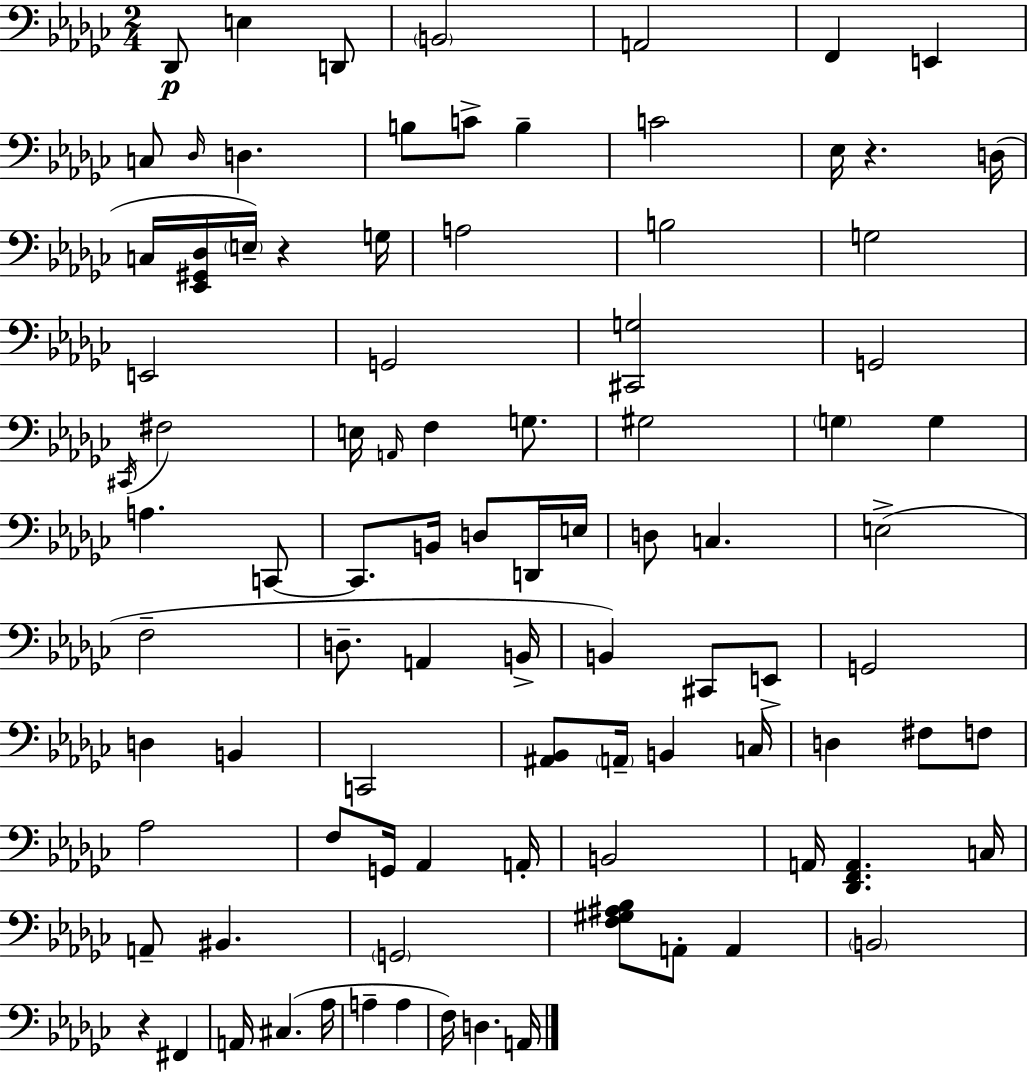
{
  \clef bass
  \numericTimeSignature
  \time 2/4
  \key ees \minor
  des,8\p e4 d,8 | \parenthesize b,2 | a,2 | f,4 e,4 | \break c8 \grace { des16 } d4. | b8 c'8-> b4-- | c'2 | ees16 r4. d16( | \break c16 <ees, gis, des>16 \parenthesize e16--) r4 g16 | a2 | b2 | g2 | \break e,2 | g,2 | <cis, g>2 | g,2 | \break \acciaccatura { cis,16 } fis2 | e16 \grace { a,16 } f4 g8. | gis2 | \parenthesize g4 g4 | \break a4. c,8~ | c,8. b,16 d8 d,16 e16 | d8 c4. | e2->( | \break f2-- | d8.-- a,4 b,16-> | b,4) cis,8 e,8-> | g,2 | \break d4 b,4 | c,2 | <ais, bes,>8 \parenthesize a,16-- b,4 c16 | d4 fis8 f8 | \break aes2 | f8 g,16 aes,4 a,16-. | b,2 | a,16 <des, f, a,>4. c16 | \break a,8-- bis,4. | \parenthesize g,2 | <f gis ais bes>8 a,8-. a,4 | \parenthesize b,2 | \break r4 fis,4 | a,16 cis4.( aes16 | a4-- a4 | f16) d4. a,16 | \break \bar "|."
}